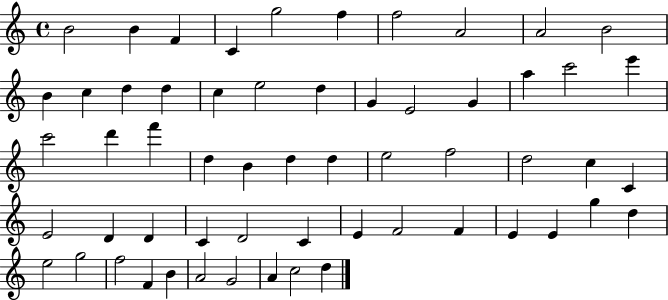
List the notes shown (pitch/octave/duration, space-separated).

B4/h B4/q F4/q C4/q G5/h F5/q F5/h A4/h A4/h B4/h B4/q C5/q D5/q D5/q C5/q E5/h D5/q G4/q E4/h G4/q A5/q C6/h E6/q C6/h D6/q F6/q D5/q B4/q D5/q D5/q E5/h F5/h D5/h C5/q C4/q E4/h D4/q D4/q C4/q D4/h C4/q E4/q F4/h F4/q E4/q E4/q G5/q D5/q E5/h G5/h F5/h F4/q B4/q A4/h G4/h A4/q C5/h D5/q